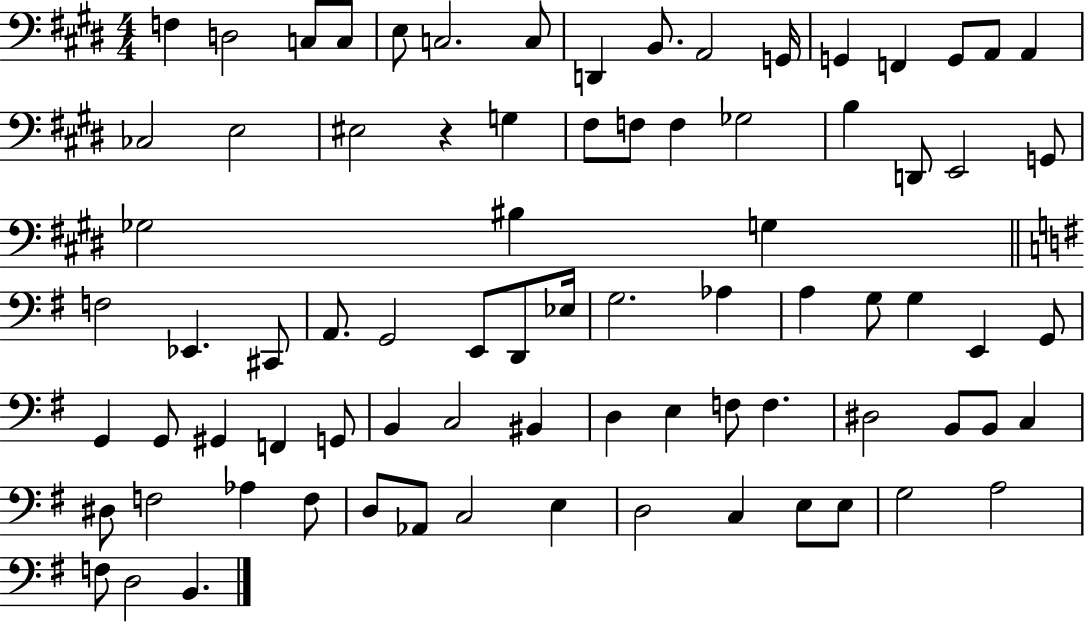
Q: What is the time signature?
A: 4/4